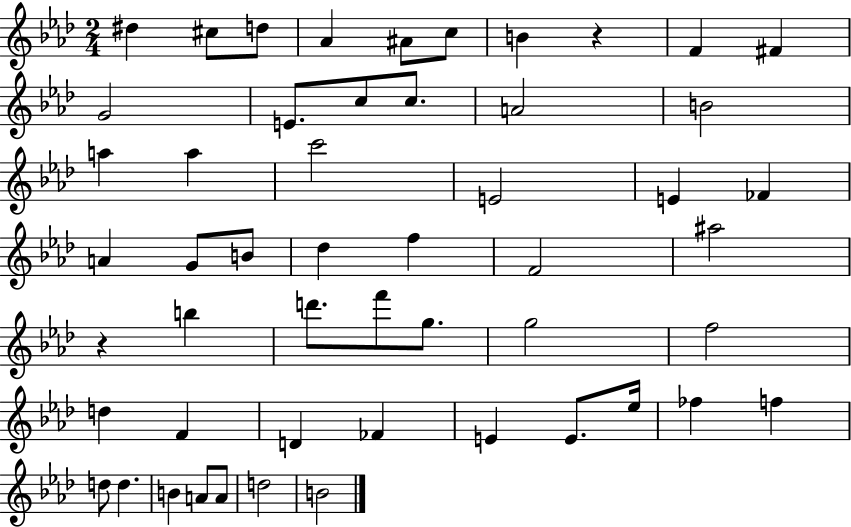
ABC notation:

X:1
T:
M:2/4
L:1/8
K:Ab
^d2 ^c =d | A2 ^A c | =B2 z2 | F2 ^F2 |
G4 | =E3/2 c c3/2 | =A4 | =B4 |
=a2 =a2 | c'4 | =E4 | =E2 _F2 |
=A2 G =B | d2 f2 | F4 | ^a4 |
z2 =b2 | =d'3/2 f' g3/2 | g4 | f4 |
=d2 F2 | =D2 _F2 | =E2 =E3/2 _e/2 | _f2 =f2 |
=d =d3 | =B2 =A =A | =d4 | =B4 |]